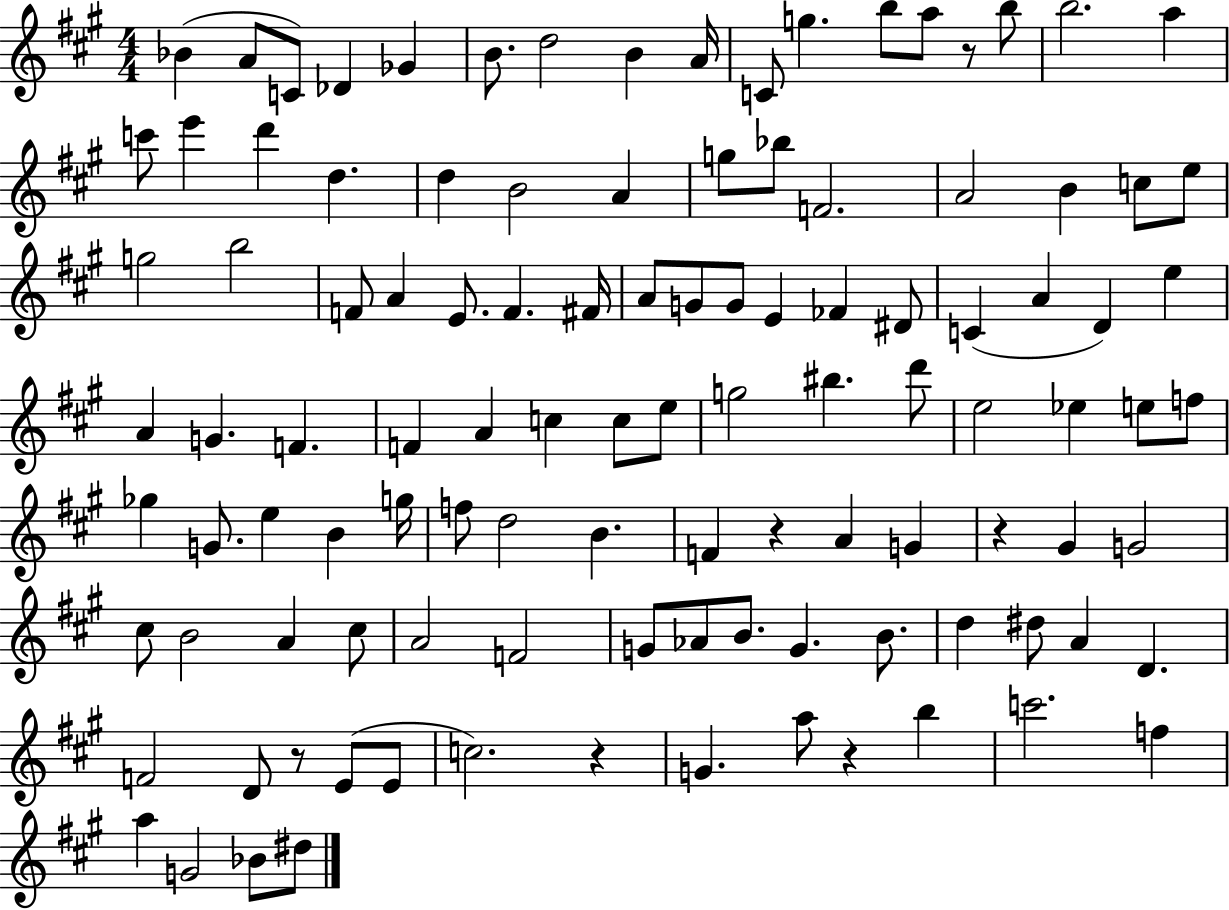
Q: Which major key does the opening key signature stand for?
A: A major